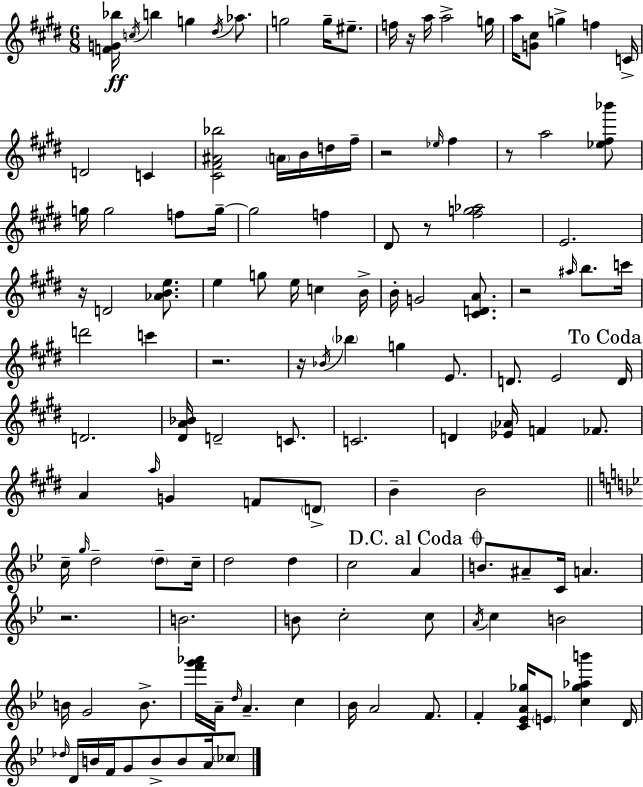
{
  \clef treble
  \numericTimeSignature
  \time 6/8
  \key e \major
  <f' g' bes''>16\ff \acciaccatura { c''16 } b''4 g''4 \acciaccatura { dis''16 } aes''8. | g''2 g''16-- eis''8.-- | f''16 r16 a''16 a''2-> g''16 | a''16 <g' cis''>8 g''4-> f''4 c'16-> | \break d'2 c'4 | <cis' fis' ais' bes''>2 \parenthesize a'16 b'16 d''16 fis''16-- | r2 \grace { ees''16 } fis''4 | r8 a''2 <ees'' fis'' bes'''>8 | \break g''16 g''2 f''8 g''16--~ | g''2 f''4 | dis'8 r8 <fis'' g'' aes''>2 | e'2. | \break r16 d'2 <aes' b' e''>8. | e''4 g''8 e''16 c''4 b'16-> | b'16-. g'2 <cis' d' a'>8. | r2 \grace { ais''16 } b''8. c'''16 | \break d'''2 c'''4 | r2. | r16 \acciaccatura { bes'16 } \parenthesize bes''4 g''4 e'8. | d'8. e'2 d'16 | \break \once \override Score.RehearsalMark.break-visibility = #begin-of-line-invisible \once \override Score.RehearsalMark.self-alignment-X = #RIGHT \mark "To Coda" d'2. | <dis' a' bes'>16 d'2-- c'8. | c'2. | d'4 <ees' aes'>16 f'4 fes'8. | \break a'4 \grace { a''16 } g'4 f'8 \parenthesize d'8-> | b'4-- b'2 | \bar "||" \break \key bes \major c''16-- \grace { g''16 } d''2-- \parenthesize d''8-- c''16-- | d''2 d''4 | c''2 a'4 | \once \override Score.RehearsalMark.break-visibility = #begin-of-line-invisible \once \override Score.RehearsalMark.self-alignment-X = #RIGHT \mark "D.C. al Coda" <>^\markup { \musicglyph "scripts.coda" } b'8. ais'8-- c'16 a'4. | \break r2. | b'2. | b'8 c''2-. c''8 | \acciaccatura { a'16 } c''4 b'2 | \break b'16 g'2 b'8.-> | <f''' g''' aes'''>16 a'16-- \grace { d''16 } a'4.-- c''4 | bes'16 a'2 f'8. | f'4-. <c' ees' a' ges''>16 \parenthesize e'8 <c'' ges'' aes'' b'''>4 d'16 | \break \grace { des''16 } d'16 b'16 f'16 g'8 b'8-> b'8 a'16 \parenthesize ces''8 | \bar "|."
}